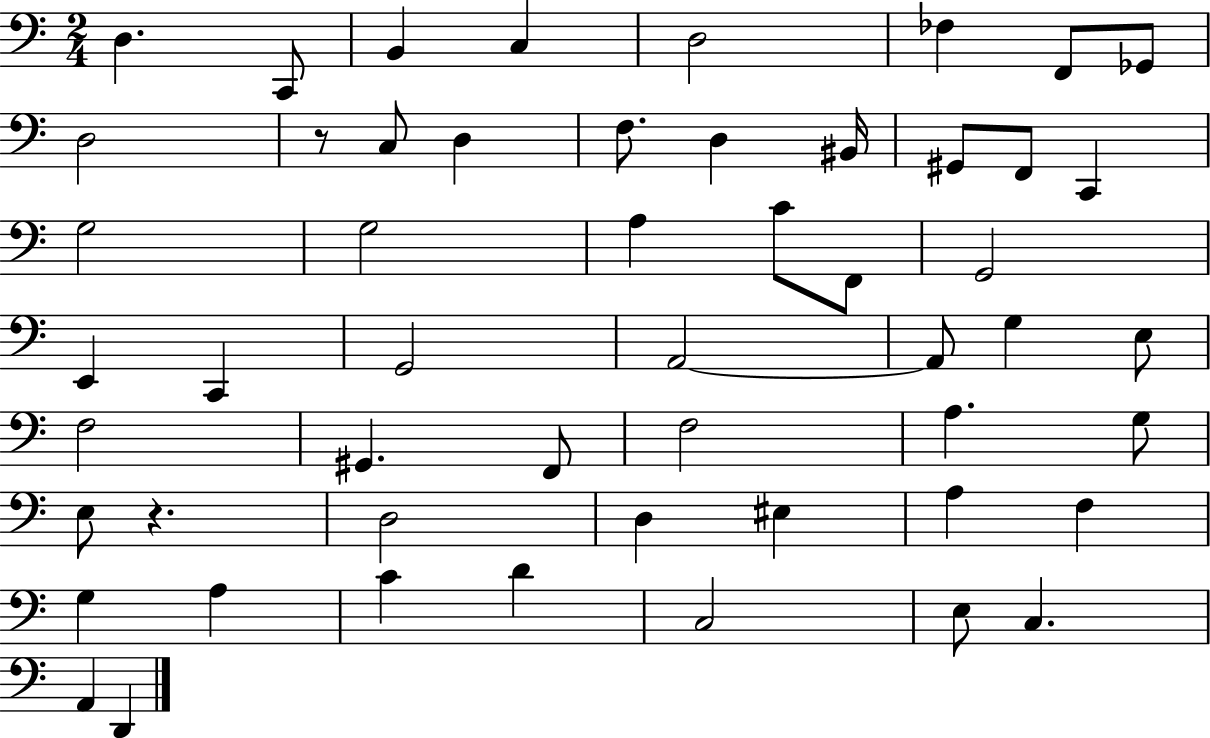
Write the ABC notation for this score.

X:1
T:
M:2/4
L:1/8
K:C clef=bass
D,3 C,, | B,,2 C,2 | D,4 | _F,2 =F,, _G,, |
D,4 | z C, D,2 | F,3/2 D,2 ^B,,/2 | ^G,, F,, C,,2 |
G,4 | G,4 | A,2 C F,, | G,,4 |
E,,2 C,,2 | G,,4 | A,,4- | A,, G,2 E, |
F,4 | ^G,,3 F,, | F,4 | A,3 G, |
E, z3 | D,4 | D,2 ^E,2 | A,2 F,2 |
G,2 A,2 | C2 D2 | C,4 | E, C,3 |
A,,2 D,,2 |]